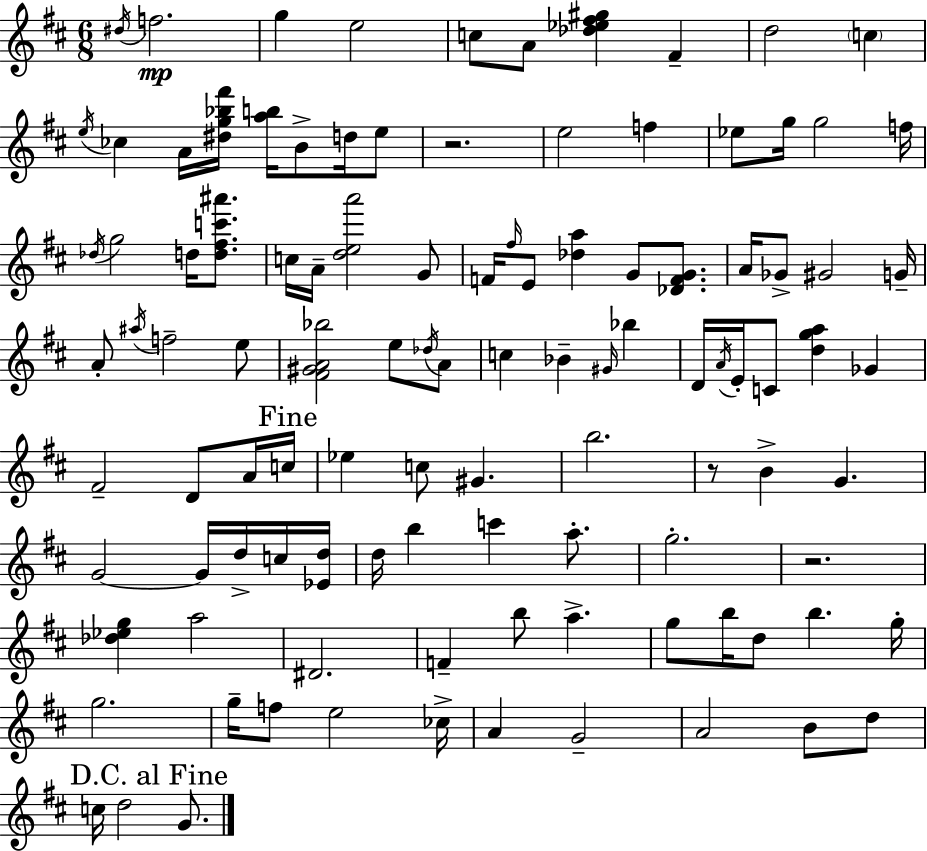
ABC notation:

X:1
T:
M:6/8
L:1/8
K:D
{/^d/2} !mp!=f6 | g2 e4 | =c A [_d_ef^g]2 !tenuto!F2 | d4 =c2 |
{/e/2} _c2 A/2 [^dg_bf']/2 [a=b]/2 !accent!=B =d/2 e | z6 | e4 =f2 | _e g/2 g4 =f/2 |
{/_d/2} g4 =d/2 [=df=c'^a']3/2 | =c/2 !tenuto!A/2 [dea']4 G | =F/2 {^f/2} E [_da]2 G [_D=FG]3/2 | A/2 !accent!_G ^G4 !tenuto!=G/2 |
.A {/^a/2} !tenuto!=f4 e | [F^GA_b]4 e {/_d/2} A | =c2 !tenuto!_B2 {^G/2} _b2 | D/2 {/A/2} .E/2 =C [dga]2 _G2 |
!tenuto!F4 D A/2 =c/2 "^Fine"| _e2 =c ^G3 | b6 | z !accent!B2 G3 |
G4- G/2 !accent!d/2 =c/2 [_Ed]/2 | d/2 b2 =c'2 .a3/2 | .g6 | z6 |
[_d_eg]2 a4 | ^D6 | !tenuto!=F2 b !accent!a3 | g b/2 d b3 .g/2 |
g6 | !tenuto!g/2 =f e4 !accent!_c/2 | A2 !tenuto!G4 | A4 B d |
=c/2 d4 G3/2 "^D.C. al Fine"|]